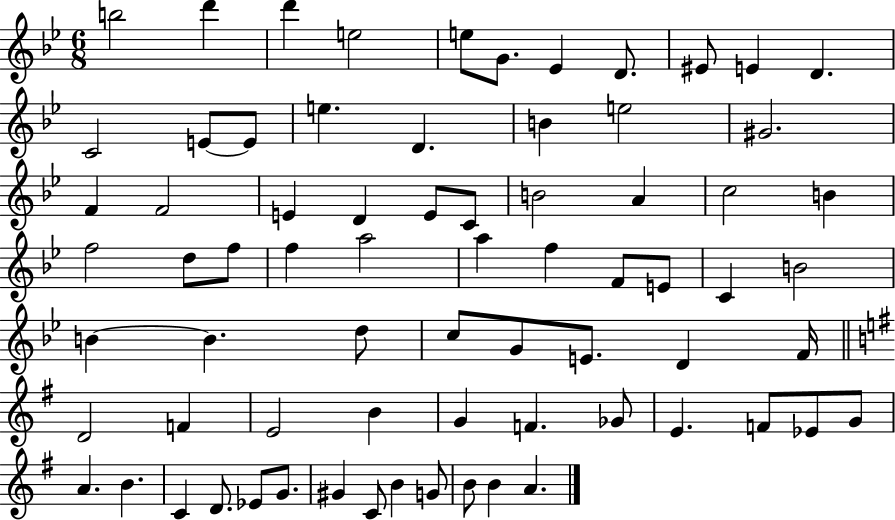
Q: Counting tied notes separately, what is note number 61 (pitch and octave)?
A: B4